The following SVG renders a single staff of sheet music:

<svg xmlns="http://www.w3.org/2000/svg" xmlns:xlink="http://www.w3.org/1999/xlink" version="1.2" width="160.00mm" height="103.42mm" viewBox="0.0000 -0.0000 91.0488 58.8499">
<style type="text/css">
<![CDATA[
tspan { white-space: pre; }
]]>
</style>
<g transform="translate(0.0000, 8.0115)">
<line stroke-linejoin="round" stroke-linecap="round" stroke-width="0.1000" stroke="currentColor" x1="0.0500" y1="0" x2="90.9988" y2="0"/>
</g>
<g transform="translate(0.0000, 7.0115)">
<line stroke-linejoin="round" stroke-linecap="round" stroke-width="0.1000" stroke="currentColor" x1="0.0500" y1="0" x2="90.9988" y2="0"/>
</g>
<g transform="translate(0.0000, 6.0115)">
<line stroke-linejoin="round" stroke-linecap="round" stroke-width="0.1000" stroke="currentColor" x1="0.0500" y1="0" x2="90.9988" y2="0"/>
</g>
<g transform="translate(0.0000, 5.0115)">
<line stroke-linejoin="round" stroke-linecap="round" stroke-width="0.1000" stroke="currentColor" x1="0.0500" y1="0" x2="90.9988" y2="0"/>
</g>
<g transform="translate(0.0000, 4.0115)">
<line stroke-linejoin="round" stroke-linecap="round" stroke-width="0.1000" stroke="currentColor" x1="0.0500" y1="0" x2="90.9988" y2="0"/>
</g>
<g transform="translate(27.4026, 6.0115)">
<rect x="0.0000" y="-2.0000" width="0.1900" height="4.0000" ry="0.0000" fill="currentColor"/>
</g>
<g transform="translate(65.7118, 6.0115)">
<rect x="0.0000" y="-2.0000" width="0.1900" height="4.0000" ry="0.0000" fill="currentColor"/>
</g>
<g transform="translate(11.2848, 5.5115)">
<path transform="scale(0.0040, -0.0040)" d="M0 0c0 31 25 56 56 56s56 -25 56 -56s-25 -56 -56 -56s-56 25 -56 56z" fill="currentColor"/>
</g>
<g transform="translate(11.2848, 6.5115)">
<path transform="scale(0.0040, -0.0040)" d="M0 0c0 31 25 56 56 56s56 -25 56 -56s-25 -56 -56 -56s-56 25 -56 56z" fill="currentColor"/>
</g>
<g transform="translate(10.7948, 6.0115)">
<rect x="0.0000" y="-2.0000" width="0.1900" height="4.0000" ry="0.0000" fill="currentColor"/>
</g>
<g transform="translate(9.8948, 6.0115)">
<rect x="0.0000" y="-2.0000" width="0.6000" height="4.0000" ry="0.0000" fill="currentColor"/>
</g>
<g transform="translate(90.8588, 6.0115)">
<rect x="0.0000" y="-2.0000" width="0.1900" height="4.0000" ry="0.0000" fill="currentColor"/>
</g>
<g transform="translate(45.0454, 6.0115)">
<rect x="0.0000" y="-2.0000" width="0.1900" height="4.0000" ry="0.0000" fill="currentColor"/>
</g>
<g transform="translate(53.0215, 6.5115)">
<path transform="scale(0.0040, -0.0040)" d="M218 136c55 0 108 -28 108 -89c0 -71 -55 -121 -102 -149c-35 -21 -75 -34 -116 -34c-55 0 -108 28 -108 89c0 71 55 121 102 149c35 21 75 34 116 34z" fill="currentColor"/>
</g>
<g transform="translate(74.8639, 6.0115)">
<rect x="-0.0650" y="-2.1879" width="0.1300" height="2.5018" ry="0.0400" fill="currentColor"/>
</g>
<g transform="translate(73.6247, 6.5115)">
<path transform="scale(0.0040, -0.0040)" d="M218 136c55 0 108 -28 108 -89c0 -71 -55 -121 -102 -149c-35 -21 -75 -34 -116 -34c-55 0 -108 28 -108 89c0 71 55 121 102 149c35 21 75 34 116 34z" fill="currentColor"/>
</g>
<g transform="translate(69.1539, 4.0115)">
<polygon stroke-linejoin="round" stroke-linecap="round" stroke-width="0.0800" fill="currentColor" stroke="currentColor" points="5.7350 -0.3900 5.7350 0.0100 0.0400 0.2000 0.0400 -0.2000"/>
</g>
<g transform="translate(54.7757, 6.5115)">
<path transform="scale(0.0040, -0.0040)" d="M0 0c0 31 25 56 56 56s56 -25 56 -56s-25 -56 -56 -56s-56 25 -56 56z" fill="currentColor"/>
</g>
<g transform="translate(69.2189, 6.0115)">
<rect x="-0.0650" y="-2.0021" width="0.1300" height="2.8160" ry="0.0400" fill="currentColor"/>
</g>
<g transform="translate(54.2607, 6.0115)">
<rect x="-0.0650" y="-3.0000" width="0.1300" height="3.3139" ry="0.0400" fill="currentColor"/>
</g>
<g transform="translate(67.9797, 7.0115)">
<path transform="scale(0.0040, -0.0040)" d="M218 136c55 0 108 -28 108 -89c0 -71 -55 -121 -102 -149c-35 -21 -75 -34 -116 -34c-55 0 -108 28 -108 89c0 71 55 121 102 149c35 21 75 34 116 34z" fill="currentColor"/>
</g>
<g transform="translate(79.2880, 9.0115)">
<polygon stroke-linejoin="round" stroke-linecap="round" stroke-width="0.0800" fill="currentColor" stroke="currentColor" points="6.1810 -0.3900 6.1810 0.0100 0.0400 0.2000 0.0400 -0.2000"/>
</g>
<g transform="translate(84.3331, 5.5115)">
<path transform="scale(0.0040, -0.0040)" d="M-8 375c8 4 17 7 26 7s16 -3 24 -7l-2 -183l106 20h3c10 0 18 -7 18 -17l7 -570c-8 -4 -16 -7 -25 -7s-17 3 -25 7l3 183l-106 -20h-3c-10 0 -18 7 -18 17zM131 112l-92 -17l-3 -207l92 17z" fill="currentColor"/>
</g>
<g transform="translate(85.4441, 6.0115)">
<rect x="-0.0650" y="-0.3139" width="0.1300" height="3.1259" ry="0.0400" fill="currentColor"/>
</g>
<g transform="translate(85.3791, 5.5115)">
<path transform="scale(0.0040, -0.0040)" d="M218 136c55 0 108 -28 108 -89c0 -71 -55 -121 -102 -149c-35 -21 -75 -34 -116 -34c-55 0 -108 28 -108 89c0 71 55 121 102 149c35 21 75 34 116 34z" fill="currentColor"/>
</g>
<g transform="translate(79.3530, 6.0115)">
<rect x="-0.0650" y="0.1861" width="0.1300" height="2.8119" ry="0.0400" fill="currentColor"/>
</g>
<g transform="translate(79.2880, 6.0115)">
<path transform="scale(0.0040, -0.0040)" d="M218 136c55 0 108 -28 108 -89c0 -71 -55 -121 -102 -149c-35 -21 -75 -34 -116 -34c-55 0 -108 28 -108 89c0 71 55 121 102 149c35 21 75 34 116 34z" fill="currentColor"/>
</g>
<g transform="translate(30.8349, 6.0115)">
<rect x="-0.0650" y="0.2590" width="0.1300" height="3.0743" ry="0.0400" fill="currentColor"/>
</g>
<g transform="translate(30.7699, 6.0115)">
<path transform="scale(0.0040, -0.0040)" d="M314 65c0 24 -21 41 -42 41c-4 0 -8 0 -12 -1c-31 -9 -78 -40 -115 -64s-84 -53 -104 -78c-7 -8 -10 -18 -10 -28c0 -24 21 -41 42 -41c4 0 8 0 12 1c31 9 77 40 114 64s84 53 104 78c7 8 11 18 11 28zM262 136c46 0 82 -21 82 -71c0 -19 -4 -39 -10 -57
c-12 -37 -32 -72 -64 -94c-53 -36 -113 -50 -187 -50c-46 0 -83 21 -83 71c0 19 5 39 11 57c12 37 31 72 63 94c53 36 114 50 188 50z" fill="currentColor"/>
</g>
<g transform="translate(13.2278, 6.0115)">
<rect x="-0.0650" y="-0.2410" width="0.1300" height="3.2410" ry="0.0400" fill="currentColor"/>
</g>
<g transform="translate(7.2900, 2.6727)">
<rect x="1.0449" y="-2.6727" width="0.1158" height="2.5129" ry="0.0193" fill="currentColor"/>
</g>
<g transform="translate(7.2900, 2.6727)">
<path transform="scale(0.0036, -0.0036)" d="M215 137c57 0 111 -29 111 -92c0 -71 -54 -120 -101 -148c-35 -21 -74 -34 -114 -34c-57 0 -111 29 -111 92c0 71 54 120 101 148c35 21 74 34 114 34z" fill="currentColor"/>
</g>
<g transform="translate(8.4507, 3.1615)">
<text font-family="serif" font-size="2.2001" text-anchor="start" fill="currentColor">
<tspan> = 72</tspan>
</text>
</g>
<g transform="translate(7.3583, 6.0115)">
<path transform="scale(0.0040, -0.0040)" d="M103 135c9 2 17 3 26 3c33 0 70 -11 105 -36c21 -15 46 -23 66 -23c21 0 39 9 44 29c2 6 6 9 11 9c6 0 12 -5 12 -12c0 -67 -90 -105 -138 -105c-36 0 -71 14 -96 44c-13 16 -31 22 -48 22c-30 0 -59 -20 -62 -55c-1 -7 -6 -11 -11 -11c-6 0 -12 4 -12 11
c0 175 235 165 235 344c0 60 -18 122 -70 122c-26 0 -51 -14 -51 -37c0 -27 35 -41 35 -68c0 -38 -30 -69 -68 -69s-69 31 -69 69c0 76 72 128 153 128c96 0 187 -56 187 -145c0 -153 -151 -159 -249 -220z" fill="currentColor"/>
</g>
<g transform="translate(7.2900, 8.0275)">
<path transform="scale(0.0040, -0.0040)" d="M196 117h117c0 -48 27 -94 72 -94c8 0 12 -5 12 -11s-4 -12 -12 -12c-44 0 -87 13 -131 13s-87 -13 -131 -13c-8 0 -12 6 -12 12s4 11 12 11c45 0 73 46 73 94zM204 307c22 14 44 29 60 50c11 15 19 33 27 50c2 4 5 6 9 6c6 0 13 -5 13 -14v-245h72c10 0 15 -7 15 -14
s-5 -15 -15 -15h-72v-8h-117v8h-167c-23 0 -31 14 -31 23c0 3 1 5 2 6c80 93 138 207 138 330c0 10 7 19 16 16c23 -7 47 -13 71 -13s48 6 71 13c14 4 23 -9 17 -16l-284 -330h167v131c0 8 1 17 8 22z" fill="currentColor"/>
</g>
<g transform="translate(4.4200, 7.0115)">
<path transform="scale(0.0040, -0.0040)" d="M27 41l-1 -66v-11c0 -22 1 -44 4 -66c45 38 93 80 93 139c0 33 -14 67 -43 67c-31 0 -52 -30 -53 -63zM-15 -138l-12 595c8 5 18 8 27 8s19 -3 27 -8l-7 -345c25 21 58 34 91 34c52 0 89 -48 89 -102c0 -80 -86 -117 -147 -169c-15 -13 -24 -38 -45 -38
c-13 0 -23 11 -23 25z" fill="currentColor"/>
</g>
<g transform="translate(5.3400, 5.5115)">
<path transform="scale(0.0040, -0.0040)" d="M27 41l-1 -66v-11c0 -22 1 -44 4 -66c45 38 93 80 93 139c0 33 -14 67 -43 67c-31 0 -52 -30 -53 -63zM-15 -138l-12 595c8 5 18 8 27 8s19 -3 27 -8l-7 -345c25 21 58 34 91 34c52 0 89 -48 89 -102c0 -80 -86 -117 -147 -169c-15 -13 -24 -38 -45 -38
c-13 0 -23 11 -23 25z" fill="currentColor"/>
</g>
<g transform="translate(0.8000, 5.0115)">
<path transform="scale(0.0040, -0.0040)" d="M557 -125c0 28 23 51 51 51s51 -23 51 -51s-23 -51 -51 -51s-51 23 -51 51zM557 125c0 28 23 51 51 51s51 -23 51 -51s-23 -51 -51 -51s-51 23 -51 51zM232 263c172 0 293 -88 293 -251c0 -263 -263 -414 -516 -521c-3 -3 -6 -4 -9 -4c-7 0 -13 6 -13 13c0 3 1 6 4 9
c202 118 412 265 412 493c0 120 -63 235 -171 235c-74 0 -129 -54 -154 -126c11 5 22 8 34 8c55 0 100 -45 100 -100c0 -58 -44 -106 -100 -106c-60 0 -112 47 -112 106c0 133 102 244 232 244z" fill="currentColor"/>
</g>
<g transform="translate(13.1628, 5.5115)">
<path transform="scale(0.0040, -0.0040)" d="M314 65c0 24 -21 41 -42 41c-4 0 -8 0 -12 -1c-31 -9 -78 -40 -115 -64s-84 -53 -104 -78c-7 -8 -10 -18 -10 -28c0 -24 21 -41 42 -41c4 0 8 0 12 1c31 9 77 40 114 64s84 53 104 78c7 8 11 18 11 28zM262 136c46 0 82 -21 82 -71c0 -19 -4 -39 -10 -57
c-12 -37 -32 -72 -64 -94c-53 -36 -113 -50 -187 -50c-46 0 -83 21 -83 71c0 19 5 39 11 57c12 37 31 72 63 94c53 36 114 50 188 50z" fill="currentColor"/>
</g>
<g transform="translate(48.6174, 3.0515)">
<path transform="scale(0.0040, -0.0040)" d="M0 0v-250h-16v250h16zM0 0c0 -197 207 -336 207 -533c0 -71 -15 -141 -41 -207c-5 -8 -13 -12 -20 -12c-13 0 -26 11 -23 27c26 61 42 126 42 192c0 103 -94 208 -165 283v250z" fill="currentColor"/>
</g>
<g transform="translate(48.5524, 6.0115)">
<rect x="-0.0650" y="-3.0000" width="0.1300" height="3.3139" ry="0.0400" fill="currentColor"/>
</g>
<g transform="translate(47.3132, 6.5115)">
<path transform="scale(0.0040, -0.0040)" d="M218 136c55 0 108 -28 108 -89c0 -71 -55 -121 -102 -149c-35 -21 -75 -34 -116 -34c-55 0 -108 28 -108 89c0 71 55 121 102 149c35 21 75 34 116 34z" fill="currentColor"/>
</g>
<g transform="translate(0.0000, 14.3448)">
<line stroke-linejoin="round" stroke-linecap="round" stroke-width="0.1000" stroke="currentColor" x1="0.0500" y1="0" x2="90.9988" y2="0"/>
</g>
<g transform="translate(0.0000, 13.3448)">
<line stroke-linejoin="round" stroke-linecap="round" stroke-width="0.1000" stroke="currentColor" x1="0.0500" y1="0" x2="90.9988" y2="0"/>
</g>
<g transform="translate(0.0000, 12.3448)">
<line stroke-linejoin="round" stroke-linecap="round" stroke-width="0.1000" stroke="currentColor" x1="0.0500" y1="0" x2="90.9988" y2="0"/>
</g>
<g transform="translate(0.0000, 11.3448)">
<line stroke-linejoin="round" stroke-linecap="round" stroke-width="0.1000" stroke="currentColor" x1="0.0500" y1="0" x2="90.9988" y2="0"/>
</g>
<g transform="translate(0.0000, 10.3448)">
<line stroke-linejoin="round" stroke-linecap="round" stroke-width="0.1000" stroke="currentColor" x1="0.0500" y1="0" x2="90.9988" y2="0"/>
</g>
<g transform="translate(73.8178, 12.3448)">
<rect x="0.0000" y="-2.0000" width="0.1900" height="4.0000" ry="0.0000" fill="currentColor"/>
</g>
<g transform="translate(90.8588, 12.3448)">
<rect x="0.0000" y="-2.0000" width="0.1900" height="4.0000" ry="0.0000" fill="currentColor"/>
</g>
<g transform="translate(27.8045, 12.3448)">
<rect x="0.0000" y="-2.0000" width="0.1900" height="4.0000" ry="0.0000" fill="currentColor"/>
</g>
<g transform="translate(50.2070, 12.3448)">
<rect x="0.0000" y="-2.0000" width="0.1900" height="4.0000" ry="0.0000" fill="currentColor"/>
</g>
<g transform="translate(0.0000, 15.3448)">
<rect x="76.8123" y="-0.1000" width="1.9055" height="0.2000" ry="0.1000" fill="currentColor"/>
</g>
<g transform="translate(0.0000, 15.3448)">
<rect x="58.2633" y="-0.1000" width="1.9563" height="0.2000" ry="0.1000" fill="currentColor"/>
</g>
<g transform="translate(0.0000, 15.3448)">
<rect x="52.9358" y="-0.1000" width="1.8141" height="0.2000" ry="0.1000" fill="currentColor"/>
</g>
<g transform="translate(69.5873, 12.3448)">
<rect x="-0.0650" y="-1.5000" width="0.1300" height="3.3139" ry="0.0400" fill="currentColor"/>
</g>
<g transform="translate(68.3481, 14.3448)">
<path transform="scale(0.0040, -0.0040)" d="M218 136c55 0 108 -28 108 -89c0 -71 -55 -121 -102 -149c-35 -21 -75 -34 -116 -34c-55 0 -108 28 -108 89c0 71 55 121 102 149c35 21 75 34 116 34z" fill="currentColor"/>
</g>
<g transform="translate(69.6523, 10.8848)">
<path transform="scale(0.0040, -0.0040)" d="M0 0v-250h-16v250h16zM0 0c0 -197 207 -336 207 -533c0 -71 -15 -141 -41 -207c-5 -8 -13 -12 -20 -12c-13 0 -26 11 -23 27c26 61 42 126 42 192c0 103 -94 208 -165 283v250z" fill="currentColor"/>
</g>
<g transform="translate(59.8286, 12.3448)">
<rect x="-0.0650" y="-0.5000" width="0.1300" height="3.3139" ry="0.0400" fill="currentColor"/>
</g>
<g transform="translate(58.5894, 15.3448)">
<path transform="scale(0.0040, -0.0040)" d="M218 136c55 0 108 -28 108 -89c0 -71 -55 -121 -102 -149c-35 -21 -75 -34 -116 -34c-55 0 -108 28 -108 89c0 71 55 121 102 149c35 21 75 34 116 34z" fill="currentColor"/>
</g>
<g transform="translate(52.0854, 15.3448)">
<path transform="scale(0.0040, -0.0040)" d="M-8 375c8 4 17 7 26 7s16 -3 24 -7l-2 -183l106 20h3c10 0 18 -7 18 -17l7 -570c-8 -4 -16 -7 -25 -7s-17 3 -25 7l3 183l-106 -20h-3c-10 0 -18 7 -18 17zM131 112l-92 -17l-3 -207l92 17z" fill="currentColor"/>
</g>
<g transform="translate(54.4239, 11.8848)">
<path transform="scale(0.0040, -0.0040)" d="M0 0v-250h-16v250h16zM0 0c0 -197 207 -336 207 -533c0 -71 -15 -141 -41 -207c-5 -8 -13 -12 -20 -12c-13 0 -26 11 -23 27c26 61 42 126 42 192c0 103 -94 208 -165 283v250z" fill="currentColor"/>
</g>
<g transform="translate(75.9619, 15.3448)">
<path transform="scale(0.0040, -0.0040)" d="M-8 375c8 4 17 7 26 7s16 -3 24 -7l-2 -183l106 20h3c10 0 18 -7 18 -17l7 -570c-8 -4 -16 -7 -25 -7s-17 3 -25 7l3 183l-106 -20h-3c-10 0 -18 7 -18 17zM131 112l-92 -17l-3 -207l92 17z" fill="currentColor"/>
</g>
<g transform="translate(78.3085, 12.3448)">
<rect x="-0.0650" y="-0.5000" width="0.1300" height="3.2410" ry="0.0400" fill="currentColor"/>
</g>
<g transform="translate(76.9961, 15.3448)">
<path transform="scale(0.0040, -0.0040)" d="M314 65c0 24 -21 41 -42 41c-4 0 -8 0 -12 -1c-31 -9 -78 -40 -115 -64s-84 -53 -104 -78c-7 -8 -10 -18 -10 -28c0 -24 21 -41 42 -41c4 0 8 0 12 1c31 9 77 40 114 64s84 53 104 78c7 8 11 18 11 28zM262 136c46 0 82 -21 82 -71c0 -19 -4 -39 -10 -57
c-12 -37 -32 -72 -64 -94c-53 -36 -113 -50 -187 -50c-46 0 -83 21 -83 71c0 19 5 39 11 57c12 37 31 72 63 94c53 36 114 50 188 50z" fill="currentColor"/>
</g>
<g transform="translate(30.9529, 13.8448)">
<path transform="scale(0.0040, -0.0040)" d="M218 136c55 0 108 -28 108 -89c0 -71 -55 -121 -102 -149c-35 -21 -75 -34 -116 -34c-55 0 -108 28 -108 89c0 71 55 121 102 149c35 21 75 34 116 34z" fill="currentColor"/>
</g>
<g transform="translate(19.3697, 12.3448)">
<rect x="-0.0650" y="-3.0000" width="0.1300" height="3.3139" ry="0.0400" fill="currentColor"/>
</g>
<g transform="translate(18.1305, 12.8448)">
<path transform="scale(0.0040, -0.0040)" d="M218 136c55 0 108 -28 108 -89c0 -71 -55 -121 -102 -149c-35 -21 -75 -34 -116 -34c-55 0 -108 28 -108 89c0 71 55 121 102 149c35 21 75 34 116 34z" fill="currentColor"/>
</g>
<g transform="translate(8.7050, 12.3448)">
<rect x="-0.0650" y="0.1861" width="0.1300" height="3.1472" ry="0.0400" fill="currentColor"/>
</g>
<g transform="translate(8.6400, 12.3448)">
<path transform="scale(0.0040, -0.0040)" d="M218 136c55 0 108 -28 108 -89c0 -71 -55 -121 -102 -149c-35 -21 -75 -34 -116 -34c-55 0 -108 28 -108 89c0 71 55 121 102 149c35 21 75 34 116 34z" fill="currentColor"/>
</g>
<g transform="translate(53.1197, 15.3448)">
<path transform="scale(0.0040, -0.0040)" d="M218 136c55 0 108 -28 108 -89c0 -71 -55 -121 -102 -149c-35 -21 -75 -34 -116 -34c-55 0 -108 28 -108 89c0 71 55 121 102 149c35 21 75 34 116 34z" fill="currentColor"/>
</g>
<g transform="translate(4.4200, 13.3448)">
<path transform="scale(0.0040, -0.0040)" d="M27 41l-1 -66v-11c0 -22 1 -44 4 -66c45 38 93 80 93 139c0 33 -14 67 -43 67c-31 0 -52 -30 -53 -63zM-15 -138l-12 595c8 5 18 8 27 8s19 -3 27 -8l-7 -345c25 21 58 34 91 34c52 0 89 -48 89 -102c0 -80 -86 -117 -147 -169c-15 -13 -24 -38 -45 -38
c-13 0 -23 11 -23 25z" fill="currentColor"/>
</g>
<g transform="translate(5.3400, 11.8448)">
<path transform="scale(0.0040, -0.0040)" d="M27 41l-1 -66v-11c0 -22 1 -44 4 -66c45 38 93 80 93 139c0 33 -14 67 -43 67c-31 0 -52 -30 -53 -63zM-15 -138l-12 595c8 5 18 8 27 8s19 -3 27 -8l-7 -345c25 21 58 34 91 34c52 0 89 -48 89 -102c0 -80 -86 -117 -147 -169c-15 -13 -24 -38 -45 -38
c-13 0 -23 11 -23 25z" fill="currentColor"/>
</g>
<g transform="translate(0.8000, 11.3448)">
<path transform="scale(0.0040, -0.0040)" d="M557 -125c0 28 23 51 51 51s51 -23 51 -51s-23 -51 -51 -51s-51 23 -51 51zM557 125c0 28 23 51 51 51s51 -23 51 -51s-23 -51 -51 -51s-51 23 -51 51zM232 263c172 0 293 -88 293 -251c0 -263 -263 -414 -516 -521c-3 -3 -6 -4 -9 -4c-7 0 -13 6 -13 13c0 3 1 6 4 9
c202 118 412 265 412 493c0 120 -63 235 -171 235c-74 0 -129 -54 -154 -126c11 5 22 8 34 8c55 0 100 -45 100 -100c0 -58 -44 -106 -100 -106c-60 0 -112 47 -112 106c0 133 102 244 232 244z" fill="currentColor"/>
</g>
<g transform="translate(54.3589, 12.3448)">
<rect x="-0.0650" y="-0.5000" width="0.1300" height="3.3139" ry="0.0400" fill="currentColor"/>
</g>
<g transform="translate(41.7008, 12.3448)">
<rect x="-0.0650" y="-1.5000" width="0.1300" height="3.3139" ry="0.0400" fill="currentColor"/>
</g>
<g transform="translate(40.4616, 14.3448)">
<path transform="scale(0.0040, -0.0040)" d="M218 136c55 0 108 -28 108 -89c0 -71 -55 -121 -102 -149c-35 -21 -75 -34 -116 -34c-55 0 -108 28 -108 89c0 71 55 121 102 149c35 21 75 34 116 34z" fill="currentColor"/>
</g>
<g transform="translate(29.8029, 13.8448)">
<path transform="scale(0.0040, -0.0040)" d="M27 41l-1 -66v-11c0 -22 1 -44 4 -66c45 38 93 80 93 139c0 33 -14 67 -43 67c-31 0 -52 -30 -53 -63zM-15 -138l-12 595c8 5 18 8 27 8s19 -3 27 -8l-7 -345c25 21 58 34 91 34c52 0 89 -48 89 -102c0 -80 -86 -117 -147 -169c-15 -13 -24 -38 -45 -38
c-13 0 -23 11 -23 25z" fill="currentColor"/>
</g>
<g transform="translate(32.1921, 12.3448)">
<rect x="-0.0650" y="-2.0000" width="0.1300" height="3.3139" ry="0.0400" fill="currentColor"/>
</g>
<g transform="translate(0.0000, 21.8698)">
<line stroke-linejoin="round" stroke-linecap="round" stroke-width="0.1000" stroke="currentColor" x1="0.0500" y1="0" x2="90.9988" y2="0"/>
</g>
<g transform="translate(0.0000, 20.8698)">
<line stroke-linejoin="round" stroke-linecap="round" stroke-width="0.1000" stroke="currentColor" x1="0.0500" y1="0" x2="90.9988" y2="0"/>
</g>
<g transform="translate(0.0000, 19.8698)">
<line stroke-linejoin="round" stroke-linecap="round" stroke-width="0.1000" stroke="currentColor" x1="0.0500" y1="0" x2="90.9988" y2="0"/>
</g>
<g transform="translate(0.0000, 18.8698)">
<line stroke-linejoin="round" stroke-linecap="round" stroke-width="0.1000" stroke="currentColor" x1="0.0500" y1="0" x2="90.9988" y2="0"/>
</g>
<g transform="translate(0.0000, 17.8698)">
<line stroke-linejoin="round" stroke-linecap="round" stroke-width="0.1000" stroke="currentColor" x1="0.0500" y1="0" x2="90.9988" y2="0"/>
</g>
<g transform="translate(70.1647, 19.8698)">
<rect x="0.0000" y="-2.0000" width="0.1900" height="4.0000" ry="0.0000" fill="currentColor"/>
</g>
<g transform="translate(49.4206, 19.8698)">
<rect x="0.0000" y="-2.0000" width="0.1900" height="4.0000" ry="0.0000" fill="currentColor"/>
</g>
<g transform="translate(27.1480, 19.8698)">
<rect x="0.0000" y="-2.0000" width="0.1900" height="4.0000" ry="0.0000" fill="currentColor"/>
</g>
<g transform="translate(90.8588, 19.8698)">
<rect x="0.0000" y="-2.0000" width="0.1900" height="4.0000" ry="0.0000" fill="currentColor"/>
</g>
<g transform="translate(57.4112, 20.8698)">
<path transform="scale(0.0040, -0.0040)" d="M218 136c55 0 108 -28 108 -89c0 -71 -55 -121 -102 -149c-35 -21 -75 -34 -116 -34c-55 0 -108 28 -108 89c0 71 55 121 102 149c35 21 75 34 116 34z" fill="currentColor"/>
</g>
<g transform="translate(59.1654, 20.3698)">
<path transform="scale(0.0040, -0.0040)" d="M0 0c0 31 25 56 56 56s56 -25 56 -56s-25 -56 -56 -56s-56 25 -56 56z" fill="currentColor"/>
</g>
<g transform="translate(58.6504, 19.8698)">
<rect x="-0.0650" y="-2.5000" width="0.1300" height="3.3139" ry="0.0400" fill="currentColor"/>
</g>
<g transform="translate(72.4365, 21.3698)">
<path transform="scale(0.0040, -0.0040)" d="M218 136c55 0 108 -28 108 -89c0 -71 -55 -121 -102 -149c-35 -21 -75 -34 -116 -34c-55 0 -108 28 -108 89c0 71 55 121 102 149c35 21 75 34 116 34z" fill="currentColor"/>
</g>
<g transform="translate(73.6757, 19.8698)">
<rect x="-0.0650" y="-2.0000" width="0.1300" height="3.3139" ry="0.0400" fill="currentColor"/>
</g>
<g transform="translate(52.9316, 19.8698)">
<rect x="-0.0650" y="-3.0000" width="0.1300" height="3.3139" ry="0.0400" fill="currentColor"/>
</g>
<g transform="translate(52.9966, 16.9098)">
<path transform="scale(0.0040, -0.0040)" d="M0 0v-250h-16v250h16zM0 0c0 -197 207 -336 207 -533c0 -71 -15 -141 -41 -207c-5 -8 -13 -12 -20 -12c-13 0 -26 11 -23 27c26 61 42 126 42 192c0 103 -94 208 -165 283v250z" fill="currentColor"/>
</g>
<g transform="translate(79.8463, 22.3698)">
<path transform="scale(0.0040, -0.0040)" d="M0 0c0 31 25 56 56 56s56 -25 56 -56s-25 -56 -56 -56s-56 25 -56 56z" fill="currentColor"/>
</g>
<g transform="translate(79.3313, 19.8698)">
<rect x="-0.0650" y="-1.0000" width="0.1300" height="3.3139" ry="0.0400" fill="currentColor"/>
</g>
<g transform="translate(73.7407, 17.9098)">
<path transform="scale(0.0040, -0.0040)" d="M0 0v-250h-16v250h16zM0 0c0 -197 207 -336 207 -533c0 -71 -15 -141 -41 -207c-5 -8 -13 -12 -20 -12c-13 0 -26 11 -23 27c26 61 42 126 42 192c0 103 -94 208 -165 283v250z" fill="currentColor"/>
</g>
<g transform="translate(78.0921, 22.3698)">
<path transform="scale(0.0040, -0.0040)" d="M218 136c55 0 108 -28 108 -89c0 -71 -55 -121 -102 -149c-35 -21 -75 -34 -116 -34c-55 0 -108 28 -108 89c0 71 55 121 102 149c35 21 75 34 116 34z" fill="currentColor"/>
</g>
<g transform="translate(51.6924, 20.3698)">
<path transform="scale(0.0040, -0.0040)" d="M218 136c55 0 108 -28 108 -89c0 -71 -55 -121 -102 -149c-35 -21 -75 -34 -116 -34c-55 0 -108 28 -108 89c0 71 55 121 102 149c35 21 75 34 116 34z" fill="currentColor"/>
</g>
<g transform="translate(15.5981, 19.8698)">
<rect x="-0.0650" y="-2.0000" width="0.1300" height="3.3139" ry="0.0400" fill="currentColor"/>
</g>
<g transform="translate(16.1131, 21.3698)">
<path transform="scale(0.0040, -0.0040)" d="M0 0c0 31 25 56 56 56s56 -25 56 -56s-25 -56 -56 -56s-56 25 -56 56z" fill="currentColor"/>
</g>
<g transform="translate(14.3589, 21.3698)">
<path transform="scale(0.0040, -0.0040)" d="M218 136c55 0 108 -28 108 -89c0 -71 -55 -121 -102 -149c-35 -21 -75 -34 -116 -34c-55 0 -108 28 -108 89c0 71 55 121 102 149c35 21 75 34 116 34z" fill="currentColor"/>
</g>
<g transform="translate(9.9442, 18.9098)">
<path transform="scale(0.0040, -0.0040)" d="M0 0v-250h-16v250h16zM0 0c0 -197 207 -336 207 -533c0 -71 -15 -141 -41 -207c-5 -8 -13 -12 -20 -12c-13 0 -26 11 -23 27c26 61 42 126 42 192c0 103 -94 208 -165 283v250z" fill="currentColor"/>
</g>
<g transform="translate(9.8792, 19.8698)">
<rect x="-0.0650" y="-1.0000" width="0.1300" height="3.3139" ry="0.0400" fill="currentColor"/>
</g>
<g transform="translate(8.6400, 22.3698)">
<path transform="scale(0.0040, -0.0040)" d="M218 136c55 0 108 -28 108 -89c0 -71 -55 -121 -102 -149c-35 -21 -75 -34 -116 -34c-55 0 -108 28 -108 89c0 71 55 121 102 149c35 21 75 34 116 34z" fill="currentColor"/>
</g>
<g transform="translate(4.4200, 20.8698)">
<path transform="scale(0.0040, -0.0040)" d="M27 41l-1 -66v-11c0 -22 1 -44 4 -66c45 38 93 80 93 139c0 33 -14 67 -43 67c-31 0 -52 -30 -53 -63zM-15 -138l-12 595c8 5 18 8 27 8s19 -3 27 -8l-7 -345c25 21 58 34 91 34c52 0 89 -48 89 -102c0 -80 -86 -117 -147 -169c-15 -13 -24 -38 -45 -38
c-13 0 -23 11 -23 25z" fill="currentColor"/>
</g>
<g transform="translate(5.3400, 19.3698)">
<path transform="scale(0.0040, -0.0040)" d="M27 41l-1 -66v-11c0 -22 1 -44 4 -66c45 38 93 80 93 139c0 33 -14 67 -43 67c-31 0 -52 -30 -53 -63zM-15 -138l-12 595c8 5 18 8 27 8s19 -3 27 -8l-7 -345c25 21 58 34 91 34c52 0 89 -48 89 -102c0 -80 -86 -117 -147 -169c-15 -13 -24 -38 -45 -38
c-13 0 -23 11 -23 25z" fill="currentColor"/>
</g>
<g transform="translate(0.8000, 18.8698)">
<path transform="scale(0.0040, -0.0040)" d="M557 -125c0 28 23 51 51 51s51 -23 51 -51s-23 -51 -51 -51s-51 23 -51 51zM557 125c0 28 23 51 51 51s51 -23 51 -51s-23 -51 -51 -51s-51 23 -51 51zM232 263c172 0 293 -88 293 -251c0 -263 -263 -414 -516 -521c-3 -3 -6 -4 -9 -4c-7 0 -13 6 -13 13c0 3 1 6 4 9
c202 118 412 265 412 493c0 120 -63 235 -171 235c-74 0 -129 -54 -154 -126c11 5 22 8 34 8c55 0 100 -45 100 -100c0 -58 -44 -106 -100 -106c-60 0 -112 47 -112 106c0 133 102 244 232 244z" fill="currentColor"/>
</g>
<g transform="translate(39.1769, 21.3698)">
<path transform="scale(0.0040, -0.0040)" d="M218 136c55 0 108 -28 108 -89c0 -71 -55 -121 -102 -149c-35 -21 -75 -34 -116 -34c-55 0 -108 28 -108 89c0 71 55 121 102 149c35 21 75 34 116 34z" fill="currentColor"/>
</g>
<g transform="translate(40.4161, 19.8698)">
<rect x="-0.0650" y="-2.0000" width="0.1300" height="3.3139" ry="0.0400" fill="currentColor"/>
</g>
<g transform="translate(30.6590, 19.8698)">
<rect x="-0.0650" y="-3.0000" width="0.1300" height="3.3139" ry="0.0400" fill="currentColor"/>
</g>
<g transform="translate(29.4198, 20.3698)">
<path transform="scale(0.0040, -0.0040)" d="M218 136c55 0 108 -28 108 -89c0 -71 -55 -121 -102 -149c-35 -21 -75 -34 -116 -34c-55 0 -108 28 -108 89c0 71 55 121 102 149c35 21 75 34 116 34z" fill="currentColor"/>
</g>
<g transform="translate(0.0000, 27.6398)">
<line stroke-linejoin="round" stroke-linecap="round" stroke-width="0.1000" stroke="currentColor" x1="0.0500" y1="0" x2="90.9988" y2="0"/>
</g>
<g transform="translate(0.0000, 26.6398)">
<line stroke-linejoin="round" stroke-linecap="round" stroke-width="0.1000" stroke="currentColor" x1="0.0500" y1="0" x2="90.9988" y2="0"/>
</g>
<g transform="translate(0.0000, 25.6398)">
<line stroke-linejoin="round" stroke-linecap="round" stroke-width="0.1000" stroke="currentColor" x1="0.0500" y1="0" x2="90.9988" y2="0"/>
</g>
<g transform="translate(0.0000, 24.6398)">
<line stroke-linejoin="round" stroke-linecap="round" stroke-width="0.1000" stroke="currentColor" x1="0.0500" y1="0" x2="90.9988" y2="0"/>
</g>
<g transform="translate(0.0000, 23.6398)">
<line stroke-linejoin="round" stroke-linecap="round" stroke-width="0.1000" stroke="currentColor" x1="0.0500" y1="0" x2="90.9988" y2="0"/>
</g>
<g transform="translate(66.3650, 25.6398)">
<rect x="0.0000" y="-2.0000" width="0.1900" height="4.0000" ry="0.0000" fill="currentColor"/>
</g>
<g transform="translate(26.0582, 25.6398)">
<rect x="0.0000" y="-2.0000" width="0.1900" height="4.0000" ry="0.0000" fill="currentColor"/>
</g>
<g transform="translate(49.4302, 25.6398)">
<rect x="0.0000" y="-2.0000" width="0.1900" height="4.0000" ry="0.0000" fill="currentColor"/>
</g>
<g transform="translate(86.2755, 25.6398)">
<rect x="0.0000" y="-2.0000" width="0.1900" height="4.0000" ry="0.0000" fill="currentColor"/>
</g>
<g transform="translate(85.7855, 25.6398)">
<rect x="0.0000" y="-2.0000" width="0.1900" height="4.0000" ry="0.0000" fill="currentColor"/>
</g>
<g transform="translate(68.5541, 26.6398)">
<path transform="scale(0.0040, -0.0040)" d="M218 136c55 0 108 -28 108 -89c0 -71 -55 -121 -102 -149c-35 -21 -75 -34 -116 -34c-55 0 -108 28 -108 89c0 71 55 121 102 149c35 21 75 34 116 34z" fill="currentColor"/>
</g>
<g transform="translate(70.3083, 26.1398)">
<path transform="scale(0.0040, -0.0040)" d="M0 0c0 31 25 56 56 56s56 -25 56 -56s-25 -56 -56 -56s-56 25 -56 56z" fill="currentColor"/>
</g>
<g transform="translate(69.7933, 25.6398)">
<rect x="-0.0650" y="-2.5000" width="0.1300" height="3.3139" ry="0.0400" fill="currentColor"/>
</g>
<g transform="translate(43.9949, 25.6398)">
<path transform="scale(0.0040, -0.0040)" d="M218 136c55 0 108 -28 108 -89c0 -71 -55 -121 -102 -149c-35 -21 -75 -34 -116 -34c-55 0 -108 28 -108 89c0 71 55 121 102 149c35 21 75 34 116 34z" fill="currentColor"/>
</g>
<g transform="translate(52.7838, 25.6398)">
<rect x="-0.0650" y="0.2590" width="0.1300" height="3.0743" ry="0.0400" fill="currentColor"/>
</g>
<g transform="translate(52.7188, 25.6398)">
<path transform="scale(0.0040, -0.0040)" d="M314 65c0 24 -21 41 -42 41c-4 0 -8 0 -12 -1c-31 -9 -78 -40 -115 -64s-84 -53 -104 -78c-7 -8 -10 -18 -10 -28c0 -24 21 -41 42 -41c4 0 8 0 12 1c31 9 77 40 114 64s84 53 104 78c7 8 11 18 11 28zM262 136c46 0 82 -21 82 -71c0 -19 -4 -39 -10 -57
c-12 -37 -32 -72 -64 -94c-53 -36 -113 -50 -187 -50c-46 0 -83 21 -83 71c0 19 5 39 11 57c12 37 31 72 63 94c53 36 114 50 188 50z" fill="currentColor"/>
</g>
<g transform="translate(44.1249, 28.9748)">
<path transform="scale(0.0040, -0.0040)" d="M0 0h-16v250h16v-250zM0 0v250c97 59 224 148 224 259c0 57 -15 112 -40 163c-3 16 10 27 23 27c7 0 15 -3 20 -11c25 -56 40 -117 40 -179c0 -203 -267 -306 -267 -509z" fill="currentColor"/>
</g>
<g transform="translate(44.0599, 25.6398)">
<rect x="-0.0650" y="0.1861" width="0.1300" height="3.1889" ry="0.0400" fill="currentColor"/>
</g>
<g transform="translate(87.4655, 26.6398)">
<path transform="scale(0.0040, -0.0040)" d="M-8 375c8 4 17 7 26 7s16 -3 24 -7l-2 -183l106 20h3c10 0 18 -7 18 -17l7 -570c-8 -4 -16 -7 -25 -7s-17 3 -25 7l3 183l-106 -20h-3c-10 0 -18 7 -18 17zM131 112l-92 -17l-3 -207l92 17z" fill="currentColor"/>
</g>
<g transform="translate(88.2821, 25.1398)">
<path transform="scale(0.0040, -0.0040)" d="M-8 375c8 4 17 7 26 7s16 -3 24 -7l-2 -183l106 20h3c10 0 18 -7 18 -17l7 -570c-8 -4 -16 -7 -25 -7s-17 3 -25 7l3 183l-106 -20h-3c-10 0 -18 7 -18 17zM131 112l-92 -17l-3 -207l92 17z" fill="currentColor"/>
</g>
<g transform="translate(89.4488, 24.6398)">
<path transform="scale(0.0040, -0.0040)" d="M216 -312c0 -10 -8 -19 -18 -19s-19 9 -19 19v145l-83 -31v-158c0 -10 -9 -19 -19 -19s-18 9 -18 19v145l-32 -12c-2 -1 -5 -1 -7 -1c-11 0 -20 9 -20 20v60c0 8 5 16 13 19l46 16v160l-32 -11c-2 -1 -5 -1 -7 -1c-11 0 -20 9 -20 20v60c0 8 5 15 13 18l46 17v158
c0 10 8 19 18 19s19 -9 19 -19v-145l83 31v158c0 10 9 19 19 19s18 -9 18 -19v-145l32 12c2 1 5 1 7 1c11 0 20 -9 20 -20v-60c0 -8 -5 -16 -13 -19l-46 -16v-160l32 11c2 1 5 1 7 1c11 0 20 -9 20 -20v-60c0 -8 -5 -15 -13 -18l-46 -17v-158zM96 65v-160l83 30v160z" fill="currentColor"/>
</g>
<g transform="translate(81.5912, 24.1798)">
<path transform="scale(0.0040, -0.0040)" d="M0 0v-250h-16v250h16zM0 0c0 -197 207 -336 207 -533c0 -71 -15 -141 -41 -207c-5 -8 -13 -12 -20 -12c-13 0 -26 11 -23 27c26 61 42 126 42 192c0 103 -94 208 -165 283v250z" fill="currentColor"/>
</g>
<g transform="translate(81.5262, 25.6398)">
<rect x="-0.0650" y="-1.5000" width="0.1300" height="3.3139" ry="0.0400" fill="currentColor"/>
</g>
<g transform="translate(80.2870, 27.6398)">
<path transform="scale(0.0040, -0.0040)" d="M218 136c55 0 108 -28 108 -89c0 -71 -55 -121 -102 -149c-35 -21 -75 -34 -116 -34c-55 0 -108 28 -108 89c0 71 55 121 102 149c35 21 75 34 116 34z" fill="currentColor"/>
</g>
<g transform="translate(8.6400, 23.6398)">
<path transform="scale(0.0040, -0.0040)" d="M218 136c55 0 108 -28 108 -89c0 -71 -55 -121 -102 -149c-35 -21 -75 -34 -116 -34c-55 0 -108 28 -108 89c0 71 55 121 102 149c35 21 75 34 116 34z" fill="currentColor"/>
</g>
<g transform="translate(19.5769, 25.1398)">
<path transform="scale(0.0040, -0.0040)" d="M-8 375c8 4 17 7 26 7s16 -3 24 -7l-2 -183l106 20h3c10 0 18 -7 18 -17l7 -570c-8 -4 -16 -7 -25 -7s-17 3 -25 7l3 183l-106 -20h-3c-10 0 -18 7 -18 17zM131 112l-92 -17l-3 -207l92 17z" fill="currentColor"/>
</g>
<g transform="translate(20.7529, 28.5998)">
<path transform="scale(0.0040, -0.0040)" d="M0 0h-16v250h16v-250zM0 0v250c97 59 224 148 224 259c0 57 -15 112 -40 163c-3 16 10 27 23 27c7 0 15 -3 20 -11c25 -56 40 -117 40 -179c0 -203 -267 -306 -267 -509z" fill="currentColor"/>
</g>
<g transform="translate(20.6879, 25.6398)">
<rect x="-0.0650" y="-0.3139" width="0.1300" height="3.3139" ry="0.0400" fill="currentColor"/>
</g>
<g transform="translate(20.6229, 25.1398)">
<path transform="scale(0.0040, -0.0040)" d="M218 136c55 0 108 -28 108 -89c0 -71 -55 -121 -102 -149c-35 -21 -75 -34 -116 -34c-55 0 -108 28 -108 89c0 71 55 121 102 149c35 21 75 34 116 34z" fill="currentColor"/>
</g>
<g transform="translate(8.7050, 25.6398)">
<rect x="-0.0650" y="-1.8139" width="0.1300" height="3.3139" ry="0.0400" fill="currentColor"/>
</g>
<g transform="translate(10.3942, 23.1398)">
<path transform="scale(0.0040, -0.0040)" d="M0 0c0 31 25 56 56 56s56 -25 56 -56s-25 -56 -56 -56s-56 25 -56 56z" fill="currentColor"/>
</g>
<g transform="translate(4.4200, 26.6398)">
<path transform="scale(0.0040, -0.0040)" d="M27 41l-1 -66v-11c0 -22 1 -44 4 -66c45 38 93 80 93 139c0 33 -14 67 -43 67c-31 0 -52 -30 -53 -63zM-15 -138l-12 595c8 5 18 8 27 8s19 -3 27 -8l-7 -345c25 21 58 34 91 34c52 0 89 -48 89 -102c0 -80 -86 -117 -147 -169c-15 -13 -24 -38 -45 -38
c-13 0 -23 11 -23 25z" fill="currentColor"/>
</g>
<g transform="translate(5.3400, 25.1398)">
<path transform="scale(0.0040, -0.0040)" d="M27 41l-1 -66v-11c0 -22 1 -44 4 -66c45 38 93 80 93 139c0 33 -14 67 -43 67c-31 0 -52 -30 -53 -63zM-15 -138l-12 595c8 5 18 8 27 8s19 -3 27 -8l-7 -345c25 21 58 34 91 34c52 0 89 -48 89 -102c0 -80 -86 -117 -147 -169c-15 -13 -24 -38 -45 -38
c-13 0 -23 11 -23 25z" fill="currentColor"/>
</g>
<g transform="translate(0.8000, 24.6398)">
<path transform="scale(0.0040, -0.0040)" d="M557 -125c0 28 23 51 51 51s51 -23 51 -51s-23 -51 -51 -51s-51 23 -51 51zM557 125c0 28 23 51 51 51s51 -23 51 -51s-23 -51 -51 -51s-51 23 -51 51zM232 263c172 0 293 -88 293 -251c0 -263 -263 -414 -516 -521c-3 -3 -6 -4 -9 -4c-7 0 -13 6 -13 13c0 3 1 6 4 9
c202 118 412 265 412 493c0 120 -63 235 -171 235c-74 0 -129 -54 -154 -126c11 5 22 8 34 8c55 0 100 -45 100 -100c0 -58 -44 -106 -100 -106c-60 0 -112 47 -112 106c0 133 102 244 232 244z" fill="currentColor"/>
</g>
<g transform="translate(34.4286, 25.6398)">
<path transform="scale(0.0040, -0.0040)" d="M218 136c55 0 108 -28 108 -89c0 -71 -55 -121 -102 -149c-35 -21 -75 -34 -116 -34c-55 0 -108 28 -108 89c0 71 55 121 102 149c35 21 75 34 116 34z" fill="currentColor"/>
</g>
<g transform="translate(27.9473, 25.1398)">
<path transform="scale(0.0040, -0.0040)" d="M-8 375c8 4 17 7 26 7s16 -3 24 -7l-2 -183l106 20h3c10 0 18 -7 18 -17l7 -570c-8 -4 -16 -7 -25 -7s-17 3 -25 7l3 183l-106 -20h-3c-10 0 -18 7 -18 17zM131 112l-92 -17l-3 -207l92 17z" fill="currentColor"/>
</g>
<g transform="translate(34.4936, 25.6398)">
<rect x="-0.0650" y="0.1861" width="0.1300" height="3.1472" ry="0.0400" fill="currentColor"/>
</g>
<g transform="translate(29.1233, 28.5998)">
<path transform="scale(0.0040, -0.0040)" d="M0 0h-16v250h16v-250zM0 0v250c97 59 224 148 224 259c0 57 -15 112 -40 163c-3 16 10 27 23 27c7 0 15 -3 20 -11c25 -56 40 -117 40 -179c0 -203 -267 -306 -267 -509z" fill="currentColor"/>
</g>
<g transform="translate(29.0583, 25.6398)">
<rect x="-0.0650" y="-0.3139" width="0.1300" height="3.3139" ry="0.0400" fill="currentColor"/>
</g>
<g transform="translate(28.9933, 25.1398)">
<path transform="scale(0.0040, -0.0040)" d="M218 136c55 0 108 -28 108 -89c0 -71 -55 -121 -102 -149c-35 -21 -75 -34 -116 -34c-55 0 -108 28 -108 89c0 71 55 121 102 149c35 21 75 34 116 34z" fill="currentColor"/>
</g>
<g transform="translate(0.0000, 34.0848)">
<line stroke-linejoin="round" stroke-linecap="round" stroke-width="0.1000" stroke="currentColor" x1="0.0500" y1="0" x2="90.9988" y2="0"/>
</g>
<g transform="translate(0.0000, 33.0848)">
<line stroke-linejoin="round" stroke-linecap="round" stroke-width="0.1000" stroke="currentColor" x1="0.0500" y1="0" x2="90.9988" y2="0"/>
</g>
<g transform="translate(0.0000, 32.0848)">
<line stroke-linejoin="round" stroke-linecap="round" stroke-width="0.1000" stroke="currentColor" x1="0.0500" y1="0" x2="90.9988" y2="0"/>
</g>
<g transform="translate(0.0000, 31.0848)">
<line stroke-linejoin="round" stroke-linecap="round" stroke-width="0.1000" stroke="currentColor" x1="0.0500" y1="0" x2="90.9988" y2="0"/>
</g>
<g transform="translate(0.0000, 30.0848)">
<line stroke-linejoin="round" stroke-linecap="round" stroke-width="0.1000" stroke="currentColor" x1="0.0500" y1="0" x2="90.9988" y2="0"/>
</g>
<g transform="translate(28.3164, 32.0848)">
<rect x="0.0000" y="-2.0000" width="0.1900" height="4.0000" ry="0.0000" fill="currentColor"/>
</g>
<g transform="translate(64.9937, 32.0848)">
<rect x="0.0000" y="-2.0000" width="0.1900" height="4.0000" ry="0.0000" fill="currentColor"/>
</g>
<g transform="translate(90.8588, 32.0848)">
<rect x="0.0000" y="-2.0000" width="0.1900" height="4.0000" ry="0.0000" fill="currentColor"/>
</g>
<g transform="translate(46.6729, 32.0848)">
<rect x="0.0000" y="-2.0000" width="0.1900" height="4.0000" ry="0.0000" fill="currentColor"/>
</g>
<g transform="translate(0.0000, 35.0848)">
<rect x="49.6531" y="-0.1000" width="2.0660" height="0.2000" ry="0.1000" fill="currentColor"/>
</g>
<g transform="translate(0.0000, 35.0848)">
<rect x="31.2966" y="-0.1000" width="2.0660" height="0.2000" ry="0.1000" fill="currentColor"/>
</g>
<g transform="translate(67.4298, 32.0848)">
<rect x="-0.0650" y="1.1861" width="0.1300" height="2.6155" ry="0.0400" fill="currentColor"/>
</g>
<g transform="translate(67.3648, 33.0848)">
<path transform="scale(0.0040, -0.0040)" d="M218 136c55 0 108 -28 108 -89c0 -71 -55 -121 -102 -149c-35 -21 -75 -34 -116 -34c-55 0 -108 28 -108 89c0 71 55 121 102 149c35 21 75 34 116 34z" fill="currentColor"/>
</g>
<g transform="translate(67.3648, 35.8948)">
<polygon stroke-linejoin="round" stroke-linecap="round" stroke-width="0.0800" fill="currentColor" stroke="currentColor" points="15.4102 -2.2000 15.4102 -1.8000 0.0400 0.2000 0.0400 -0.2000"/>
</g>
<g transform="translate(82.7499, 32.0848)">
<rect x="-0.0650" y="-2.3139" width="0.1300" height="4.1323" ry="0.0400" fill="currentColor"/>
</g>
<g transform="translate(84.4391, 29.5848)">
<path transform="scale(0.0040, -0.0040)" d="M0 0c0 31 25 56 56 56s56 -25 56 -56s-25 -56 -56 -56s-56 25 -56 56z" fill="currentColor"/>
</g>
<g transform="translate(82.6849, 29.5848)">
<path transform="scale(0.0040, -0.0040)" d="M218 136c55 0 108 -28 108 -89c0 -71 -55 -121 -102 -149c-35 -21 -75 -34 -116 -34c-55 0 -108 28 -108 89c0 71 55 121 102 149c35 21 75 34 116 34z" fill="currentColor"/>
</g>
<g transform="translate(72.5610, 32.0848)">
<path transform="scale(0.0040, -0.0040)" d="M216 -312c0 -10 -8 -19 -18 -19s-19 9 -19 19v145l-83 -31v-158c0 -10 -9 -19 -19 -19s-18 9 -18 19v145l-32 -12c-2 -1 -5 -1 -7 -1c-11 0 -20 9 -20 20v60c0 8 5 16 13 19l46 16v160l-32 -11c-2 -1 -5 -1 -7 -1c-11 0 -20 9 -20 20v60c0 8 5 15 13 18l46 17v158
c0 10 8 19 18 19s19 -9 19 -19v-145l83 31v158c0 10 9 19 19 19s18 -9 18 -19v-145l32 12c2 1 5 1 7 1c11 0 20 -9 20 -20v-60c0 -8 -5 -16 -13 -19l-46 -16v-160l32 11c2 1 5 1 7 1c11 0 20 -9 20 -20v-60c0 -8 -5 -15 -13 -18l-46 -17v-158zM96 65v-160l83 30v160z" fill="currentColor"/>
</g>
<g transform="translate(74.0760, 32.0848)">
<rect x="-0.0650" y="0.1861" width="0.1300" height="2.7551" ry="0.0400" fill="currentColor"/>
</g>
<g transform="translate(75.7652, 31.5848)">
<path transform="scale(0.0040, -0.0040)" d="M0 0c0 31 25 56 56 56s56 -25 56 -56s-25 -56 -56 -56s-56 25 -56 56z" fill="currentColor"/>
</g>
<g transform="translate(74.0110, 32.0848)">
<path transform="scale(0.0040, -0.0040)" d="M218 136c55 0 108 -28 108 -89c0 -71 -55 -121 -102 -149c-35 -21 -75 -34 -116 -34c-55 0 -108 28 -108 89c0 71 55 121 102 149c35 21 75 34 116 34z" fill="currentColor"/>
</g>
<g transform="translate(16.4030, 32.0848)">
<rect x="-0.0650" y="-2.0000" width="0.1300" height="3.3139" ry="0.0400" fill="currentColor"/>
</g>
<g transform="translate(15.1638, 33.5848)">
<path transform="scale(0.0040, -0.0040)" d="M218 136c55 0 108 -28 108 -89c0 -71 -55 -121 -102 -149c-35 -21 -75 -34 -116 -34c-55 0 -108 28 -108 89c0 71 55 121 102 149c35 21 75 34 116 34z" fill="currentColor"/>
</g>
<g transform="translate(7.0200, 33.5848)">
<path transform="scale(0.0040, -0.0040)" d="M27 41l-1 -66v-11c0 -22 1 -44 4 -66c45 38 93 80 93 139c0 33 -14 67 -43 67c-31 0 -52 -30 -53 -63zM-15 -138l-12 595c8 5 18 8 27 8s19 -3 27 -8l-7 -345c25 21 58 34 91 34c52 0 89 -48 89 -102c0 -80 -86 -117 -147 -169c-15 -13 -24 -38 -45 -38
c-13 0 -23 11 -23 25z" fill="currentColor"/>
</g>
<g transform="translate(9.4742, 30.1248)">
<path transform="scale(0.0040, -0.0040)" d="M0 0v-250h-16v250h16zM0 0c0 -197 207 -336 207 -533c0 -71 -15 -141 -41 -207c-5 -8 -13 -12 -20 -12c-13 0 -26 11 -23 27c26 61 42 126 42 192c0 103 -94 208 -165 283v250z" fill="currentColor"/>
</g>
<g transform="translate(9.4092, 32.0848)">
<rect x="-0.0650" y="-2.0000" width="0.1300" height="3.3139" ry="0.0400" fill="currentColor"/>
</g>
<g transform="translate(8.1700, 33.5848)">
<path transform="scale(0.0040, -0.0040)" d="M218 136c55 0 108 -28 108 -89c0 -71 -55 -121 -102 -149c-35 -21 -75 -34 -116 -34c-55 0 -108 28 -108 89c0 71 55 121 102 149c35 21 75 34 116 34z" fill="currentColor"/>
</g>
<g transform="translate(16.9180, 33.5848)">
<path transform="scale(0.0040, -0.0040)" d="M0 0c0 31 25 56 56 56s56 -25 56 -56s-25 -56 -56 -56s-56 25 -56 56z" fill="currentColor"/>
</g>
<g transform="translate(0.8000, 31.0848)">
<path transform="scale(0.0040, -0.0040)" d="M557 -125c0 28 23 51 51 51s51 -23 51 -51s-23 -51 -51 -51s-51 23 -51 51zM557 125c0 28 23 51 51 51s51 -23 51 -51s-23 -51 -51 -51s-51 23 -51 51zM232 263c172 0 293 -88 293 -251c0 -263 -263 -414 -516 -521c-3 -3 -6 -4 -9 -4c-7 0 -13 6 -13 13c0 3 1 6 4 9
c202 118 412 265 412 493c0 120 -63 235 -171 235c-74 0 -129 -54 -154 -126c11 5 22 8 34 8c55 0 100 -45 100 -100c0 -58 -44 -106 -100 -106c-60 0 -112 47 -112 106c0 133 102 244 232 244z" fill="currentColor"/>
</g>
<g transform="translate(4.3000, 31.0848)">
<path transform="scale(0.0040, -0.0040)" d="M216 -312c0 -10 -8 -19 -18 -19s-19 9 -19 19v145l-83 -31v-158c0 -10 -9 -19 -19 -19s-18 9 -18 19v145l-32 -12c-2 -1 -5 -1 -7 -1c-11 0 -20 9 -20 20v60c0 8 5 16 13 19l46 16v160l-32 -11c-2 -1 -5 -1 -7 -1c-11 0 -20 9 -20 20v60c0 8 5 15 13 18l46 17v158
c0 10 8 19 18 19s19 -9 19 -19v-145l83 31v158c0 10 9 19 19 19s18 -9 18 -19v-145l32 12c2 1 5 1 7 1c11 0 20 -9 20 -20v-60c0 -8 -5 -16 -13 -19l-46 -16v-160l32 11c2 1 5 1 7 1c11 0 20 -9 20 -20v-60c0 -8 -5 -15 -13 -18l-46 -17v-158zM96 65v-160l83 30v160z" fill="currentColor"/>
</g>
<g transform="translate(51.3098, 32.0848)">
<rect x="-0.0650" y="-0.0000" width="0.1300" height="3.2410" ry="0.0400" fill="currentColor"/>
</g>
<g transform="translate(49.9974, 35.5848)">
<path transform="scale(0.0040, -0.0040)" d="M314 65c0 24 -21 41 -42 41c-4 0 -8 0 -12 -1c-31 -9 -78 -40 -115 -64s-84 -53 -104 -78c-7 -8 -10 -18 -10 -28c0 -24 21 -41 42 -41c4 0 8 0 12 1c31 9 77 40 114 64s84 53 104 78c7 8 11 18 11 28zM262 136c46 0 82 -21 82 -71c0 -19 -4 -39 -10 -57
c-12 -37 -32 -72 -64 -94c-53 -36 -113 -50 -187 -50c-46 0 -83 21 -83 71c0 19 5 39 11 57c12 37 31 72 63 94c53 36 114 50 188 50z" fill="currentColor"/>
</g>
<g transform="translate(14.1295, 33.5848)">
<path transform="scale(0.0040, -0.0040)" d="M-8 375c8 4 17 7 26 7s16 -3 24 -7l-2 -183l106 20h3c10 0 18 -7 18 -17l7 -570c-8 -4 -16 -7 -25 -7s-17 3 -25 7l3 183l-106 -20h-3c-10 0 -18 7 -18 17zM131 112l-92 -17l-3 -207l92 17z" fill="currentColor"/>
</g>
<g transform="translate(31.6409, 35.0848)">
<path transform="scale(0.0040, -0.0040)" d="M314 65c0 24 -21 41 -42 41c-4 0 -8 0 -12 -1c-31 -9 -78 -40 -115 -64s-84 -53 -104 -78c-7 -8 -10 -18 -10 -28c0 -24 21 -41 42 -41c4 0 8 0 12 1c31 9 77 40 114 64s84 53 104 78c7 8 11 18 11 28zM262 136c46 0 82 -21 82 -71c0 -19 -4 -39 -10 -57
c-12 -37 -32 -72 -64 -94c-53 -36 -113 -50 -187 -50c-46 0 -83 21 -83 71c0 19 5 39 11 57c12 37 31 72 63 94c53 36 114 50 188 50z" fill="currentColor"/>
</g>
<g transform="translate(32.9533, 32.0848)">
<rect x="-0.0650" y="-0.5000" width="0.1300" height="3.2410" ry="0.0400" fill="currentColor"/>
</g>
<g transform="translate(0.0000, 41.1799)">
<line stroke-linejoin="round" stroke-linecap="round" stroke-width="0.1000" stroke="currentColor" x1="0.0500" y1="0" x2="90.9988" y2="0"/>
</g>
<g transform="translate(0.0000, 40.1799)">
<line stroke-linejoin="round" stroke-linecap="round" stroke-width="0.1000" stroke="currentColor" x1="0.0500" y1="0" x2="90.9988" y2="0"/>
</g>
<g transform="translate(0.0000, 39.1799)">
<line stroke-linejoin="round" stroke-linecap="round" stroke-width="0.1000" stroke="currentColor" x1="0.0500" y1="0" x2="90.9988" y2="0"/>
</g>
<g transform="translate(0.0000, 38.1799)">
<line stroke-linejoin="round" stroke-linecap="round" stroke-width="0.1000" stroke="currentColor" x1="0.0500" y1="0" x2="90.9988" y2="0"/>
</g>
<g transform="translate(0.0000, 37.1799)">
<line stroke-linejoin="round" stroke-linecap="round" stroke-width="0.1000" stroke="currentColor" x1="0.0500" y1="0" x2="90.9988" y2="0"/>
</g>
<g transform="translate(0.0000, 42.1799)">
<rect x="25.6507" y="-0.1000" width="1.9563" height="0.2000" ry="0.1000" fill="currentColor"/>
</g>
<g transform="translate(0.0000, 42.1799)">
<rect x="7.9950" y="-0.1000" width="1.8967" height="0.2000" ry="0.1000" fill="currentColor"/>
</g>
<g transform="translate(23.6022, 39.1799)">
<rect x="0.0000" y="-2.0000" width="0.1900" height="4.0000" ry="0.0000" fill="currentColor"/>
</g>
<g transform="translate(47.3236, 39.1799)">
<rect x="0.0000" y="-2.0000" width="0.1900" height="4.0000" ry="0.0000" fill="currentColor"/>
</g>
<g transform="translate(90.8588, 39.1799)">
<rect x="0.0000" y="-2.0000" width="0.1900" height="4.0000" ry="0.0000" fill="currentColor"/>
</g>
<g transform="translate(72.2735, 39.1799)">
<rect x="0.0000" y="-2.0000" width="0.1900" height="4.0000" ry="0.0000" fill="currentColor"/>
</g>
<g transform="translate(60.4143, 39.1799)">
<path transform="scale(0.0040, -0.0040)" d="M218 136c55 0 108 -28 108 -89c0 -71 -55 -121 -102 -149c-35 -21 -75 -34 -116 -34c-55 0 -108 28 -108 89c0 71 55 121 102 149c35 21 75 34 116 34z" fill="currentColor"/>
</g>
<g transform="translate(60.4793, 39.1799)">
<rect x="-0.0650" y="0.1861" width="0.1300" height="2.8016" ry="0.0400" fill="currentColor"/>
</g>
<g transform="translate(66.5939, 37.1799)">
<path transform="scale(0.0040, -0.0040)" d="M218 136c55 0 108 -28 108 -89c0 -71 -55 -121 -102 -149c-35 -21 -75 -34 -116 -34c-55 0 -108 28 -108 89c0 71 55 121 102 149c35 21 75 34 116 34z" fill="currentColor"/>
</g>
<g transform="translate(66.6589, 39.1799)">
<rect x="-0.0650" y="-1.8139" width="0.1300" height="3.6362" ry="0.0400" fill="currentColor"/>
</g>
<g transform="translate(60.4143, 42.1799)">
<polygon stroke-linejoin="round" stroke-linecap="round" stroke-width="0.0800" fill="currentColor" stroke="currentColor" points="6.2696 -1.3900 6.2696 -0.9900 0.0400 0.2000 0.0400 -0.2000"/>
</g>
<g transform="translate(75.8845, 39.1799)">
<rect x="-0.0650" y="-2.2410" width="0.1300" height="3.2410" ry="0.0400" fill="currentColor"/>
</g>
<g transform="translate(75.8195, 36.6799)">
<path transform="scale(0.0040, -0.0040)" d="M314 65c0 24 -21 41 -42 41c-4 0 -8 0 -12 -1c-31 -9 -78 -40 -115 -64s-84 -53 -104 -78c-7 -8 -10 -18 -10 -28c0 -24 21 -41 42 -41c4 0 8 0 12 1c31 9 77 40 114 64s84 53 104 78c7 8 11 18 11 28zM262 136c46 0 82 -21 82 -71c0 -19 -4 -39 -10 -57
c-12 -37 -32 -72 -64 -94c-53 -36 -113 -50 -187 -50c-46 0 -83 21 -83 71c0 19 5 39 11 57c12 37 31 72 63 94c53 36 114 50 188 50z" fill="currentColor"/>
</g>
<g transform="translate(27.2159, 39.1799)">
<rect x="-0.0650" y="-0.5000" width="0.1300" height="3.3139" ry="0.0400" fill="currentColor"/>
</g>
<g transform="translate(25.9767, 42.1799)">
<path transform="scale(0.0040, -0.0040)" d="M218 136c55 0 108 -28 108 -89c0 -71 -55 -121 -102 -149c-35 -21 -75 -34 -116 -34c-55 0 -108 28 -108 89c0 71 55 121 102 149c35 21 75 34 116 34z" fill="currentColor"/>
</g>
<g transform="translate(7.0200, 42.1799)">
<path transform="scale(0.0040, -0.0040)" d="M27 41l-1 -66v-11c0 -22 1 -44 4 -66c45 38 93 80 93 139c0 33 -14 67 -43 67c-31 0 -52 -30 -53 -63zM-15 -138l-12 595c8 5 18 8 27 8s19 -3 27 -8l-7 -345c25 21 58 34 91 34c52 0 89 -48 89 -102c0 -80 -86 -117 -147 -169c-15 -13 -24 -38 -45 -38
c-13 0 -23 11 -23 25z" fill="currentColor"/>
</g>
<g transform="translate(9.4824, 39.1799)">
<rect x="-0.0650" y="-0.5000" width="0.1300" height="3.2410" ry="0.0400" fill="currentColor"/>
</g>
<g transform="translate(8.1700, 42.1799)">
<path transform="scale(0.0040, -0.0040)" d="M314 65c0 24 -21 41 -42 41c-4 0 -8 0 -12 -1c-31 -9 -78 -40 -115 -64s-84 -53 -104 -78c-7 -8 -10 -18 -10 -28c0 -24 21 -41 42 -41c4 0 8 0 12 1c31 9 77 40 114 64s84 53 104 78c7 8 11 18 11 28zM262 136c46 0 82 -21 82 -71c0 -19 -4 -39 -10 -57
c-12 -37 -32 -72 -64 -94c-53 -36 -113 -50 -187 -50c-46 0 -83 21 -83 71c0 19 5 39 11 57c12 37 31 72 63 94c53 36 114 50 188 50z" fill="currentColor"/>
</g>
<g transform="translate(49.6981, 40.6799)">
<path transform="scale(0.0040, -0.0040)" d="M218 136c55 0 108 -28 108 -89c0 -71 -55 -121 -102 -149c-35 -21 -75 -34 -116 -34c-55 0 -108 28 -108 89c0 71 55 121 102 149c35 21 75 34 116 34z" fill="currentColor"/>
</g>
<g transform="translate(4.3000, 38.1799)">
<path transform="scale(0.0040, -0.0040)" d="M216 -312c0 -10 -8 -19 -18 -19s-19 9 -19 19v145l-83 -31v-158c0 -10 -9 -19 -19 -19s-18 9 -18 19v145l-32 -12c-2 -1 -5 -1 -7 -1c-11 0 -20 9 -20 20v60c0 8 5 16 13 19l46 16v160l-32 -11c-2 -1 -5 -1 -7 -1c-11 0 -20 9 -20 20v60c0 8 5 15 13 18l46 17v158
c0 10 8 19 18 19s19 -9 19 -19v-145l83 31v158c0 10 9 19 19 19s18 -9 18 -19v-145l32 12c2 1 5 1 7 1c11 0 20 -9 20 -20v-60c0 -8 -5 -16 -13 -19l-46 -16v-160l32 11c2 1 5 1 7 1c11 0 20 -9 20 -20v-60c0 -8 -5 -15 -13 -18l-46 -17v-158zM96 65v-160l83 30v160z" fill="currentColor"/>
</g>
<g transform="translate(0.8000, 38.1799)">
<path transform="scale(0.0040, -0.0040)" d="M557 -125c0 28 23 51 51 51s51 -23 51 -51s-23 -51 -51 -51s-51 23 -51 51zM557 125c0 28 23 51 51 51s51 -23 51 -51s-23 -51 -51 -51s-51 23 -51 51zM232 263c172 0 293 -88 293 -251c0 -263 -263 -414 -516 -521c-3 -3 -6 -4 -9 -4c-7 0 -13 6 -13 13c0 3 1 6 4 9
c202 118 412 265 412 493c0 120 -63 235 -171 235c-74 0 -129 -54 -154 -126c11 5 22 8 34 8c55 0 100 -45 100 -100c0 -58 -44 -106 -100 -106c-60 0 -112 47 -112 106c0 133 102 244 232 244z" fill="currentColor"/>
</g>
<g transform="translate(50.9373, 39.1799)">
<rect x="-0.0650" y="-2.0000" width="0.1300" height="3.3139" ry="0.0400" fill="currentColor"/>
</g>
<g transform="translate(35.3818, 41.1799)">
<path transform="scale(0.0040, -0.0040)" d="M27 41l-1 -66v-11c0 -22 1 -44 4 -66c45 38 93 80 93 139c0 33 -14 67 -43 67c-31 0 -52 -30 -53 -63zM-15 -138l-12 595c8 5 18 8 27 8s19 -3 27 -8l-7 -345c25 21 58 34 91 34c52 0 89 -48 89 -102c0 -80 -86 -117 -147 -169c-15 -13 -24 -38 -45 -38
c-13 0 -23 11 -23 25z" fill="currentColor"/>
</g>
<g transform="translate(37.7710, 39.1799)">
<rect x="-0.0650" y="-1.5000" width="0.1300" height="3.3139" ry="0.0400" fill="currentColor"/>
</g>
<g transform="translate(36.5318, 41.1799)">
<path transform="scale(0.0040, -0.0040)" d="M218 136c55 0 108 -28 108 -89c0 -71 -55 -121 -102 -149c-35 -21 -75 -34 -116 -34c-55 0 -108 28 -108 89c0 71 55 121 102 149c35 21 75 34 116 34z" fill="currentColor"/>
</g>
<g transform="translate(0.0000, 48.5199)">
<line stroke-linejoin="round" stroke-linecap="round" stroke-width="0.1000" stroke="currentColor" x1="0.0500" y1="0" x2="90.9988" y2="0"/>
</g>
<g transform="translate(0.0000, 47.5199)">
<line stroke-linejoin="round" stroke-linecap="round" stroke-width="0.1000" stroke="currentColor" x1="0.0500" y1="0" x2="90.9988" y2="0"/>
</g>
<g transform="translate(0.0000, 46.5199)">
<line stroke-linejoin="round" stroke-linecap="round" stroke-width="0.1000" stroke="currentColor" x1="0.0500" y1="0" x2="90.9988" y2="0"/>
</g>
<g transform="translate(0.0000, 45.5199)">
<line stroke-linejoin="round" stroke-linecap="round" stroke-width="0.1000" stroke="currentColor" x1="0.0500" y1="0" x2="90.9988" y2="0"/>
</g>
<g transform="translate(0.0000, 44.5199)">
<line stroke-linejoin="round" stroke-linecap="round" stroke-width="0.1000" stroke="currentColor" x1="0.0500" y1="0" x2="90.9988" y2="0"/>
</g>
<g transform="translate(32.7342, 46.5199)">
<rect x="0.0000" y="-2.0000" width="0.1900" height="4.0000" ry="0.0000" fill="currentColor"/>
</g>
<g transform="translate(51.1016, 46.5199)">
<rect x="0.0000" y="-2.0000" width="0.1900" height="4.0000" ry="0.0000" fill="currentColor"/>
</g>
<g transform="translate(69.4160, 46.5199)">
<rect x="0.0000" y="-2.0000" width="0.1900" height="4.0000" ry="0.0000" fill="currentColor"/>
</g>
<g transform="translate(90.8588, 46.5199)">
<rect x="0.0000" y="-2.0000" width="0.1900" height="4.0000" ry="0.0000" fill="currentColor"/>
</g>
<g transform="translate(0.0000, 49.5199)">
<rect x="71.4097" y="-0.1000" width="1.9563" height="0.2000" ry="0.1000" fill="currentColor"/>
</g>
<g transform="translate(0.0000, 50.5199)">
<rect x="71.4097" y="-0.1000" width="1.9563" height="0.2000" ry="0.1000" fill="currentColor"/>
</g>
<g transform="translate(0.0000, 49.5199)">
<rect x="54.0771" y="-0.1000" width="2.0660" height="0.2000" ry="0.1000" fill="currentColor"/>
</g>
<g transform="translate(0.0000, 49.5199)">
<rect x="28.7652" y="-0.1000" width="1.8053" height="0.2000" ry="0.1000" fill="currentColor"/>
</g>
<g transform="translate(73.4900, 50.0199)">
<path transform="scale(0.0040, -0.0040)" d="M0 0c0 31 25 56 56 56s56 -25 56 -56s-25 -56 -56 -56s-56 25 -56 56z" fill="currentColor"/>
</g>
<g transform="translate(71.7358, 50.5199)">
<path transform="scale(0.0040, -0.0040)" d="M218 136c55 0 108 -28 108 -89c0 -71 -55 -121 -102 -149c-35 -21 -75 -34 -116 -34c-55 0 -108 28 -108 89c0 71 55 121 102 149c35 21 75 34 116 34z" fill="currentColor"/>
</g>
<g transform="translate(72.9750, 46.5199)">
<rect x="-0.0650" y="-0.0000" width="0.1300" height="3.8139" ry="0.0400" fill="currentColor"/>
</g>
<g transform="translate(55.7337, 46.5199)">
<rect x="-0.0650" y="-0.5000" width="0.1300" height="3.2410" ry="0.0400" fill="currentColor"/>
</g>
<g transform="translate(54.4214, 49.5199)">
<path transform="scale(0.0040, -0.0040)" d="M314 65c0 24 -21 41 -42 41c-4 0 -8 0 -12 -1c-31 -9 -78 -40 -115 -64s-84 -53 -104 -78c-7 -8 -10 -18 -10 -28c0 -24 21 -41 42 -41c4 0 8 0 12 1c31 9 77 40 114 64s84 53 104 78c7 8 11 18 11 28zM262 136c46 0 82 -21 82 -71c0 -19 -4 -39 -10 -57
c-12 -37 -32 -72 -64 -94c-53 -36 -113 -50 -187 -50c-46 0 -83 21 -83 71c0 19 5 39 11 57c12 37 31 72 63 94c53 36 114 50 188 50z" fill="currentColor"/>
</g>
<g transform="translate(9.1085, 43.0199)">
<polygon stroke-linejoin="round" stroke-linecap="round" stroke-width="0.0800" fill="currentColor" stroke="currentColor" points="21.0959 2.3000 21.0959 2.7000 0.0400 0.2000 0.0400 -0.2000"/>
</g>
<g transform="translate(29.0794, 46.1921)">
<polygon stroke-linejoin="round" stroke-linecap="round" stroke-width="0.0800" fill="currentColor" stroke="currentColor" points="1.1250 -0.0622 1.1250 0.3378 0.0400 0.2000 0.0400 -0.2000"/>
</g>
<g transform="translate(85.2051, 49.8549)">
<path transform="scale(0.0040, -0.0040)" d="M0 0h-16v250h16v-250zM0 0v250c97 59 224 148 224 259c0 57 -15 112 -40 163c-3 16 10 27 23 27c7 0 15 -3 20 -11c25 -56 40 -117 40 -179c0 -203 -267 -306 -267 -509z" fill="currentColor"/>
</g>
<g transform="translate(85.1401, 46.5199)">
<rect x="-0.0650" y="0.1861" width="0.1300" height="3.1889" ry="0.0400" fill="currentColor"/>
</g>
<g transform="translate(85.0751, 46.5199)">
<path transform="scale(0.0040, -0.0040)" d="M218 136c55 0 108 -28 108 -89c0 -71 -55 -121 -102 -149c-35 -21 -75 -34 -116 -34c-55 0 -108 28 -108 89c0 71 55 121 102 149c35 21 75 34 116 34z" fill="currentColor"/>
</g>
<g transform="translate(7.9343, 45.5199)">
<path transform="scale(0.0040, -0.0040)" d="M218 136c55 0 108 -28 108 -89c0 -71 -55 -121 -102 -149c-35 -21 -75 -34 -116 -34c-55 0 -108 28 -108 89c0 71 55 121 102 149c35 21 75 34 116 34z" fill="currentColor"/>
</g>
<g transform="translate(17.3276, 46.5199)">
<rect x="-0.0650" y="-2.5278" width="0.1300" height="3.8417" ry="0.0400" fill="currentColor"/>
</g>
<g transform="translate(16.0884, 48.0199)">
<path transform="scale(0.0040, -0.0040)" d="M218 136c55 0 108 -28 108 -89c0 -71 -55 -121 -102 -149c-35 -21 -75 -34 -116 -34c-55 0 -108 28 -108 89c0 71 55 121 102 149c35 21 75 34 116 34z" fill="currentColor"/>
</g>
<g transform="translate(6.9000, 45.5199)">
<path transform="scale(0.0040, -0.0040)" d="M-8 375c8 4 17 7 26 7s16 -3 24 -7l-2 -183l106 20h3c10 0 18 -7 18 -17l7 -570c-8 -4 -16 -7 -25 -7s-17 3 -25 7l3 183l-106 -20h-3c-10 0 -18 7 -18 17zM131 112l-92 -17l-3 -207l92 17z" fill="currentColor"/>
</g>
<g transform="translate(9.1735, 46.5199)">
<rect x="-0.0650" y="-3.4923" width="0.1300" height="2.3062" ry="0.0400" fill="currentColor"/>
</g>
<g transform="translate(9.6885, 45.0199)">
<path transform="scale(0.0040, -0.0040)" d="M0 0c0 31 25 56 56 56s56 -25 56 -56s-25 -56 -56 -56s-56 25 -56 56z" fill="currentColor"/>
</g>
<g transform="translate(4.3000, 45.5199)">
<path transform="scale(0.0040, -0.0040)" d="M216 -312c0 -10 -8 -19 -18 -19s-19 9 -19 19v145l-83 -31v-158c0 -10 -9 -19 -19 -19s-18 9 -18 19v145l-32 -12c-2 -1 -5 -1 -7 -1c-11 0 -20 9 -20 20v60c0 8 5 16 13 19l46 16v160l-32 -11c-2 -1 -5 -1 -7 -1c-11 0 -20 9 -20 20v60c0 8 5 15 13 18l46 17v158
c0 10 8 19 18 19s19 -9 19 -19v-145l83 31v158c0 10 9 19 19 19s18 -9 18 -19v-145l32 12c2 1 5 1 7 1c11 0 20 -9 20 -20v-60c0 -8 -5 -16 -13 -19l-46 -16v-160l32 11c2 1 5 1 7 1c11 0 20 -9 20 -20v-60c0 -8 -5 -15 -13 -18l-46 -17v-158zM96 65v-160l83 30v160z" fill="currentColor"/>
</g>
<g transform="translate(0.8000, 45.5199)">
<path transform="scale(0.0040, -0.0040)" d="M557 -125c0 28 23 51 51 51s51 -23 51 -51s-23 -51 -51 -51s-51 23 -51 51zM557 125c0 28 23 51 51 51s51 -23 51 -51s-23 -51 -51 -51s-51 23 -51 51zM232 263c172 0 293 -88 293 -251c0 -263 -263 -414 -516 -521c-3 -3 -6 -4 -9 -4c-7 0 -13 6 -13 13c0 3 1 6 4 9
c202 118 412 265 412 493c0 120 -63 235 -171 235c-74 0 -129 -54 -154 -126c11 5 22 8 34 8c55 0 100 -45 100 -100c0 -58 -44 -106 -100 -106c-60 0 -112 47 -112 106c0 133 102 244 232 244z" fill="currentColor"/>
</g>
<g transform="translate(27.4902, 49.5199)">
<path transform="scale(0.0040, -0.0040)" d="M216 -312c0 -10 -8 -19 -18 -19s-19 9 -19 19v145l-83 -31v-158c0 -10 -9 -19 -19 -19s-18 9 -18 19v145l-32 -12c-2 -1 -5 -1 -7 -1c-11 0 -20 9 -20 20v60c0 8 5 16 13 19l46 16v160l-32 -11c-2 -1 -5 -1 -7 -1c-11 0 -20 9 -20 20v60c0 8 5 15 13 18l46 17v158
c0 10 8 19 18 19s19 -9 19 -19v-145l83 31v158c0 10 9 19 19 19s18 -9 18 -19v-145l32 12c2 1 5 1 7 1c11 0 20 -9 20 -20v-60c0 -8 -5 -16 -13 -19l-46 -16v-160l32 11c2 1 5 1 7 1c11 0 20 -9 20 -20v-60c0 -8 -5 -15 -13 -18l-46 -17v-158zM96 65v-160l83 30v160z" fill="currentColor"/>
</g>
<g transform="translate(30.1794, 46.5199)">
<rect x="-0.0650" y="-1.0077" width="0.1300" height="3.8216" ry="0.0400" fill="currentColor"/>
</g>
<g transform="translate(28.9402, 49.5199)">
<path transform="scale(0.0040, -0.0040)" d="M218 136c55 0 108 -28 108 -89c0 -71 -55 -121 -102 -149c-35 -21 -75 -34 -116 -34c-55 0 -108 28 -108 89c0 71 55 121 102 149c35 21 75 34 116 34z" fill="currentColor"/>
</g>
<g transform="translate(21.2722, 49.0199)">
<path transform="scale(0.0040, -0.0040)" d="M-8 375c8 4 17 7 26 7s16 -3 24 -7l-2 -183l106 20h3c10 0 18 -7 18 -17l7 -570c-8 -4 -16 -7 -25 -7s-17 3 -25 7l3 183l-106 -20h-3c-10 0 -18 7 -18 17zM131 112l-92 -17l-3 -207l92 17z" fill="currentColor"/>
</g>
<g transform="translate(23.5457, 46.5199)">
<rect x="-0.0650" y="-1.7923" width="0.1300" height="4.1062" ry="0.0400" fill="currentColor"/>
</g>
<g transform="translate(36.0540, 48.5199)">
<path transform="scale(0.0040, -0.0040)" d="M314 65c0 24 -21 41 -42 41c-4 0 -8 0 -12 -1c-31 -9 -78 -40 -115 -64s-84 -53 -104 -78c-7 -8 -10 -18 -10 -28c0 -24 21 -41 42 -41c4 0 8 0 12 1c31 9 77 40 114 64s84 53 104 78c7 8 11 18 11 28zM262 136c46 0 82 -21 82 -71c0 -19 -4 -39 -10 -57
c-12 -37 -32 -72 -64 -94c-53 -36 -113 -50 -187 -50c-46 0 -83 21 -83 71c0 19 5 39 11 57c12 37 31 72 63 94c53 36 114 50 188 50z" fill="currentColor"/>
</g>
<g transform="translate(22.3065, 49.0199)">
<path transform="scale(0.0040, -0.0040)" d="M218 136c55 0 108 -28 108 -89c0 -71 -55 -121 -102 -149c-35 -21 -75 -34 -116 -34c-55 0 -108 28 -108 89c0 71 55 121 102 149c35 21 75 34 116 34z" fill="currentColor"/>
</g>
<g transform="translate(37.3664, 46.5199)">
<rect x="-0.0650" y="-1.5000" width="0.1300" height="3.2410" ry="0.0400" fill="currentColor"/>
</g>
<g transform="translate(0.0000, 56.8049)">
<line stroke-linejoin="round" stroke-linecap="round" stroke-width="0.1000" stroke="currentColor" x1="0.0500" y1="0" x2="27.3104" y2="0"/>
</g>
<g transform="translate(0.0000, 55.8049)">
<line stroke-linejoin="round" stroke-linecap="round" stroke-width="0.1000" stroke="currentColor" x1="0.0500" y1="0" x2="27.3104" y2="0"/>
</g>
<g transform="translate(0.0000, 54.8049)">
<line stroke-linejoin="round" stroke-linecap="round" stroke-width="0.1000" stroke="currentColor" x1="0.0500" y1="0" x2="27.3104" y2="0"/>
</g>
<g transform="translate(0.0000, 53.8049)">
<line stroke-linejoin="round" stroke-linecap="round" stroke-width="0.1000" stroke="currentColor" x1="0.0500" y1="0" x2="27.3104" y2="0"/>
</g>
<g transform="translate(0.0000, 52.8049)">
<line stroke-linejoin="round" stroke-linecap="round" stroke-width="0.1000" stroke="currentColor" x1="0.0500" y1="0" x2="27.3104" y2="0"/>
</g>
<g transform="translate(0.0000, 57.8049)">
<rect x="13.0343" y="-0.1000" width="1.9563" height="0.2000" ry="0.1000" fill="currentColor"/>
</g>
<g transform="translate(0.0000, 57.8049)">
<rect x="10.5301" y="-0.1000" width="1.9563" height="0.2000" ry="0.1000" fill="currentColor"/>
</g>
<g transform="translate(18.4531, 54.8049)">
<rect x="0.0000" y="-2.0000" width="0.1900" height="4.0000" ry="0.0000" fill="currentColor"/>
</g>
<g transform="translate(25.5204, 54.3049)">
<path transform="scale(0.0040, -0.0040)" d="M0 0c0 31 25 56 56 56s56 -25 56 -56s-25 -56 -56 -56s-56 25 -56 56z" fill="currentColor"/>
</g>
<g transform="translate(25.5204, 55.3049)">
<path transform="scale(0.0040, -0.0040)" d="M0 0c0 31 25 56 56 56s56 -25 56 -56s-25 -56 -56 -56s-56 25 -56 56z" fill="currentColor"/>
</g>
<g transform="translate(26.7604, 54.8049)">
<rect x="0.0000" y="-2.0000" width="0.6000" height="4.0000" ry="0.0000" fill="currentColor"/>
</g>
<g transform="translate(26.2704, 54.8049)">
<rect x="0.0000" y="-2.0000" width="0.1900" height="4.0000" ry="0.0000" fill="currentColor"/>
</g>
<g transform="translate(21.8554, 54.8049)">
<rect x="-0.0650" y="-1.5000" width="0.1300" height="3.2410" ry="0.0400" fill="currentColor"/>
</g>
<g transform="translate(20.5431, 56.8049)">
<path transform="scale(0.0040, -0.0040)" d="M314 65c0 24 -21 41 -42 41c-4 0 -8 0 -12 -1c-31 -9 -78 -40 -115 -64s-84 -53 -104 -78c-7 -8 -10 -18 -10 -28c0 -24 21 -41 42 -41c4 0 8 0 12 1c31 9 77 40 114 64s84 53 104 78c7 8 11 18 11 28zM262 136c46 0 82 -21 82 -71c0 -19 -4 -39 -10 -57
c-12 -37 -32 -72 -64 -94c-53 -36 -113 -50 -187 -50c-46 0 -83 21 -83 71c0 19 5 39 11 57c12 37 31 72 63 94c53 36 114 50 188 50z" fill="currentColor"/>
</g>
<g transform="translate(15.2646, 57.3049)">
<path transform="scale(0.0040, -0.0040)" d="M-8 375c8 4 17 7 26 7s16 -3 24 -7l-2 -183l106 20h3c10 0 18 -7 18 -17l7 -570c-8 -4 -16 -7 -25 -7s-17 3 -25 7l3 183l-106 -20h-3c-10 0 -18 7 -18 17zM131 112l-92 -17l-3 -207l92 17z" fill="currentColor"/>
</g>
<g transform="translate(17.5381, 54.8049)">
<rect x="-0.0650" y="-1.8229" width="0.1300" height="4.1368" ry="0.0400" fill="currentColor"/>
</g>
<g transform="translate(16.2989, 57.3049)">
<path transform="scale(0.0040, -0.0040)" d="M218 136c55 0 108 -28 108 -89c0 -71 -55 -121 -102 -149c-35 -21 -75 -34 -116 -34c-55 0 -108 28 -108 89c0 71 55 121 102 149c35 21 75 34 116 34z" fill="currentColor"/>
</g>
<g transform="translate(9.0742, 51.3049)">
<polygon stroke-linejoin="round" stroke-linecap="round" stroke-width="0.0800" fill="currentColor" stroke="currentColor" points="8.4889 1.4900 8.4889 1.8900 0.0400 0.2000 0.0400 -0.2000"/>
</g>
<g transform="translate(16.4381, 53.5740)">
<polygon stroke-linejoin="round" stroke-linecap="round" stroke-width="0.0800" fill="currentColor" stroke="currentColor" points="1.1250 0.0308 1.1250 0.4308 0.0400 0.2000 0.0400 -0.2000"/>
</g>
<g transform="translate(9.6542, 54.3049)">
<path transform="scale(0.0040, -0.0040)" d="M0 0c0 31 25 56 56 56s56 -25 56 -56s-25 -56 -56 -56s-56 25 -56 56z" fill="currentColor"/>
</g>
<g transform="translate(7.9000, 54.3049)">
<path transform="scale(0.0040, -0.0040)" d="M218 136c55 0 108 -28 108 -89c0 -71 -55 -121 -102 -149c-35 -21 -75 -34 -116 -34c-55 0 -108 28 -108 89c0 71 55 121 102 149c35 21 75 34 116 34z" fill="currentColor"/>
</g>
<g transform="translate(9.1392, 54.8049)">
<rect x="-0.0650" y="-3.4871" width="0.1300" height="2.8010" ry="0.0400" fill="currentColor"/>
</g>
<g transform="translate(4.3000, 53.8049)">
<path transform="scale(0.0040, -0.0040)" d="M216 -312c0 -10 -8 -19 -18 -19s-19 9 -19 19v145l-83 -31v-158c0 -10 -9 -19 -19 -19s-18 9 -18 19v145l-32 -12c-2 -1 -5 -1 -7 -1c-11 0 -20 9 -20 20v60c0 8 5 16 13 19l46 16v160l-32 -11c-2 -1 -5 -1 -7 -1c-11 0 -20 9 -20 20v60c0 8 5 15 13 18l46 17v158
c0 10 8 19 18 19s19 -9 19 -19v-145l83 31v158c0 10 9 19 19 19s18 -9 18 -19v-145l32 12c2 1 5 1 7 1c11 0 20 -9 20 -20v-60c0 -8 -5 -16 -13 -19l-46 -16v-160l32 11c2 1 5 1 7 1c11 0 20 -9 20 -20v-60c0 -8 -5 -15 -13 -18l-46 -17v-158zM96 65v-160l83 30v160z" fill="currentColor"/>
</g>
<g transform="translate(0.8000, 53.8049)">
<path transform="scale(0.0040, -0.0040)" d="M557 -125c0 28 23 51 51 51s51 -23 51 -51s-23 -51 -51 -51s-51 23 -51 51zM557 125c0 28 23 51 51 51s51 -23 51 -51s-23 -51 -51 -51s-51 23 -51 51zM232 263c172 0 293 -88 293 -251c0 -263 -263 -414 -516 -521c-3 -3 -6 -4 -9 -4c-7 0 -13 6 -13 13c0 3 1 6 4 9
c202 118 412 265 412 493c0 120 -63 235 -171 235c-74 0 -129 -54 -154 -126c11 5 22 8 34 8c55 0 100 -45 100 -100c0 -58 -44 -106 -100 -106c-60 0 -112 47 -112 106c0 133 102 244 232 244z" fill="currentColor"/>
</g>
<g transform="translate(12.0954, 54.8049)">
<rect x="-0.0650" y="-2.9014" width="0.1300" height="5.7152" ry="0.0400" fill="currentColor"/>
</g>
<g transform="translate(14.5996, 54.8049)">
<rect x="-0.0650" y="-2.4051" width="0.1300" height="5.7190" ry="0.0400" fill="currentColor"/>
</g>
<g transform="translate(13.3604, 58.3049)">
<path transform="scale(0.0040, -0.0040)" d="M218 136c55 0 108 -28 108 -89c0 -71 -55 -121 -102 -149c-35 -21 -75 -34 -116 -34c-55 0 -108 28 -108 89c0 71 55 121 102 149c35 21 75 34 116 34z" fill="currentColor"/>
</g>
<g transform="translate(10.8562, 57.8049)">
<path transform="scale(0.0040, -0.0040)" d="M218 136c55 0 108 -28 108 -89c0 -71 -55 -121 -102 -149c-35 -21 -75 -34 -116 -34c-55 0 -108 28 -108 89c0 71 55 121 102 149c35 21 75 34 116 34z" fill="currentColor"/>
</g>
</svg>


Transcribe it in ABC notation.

X:1
T:
M:2/4
L:1/8
Q:1/4=72
K:Bb clef=bass
|: E,4 | D,4 | C, C,3 | B,, C, D, =E, |
D,2 C,2 | _A,,2 G,,2 | =E,, =E,,2 G,, | =E,,4 |
F,, A,,3 | C,2 A,,2 | C, B,,3 | A,, F,,3 |
A,3 =E, | =E, D,2 D, | D,4 | B,,3 G,, ||
K:Em clef=bass
_A,, =A,,3 | E,,4 | D,,4 | B,, ^D,3/2 B,3/2 |
_E,,4 | E,,2 _G,,2 | A,,2 D, A, | B,4 |
=F,3/2 A,, =F,, ^E,,/2 | G,,4 | E,,4 | C,,3 D, |
E,3/2 E,, D,, =F,,/2 | G,,4 :|